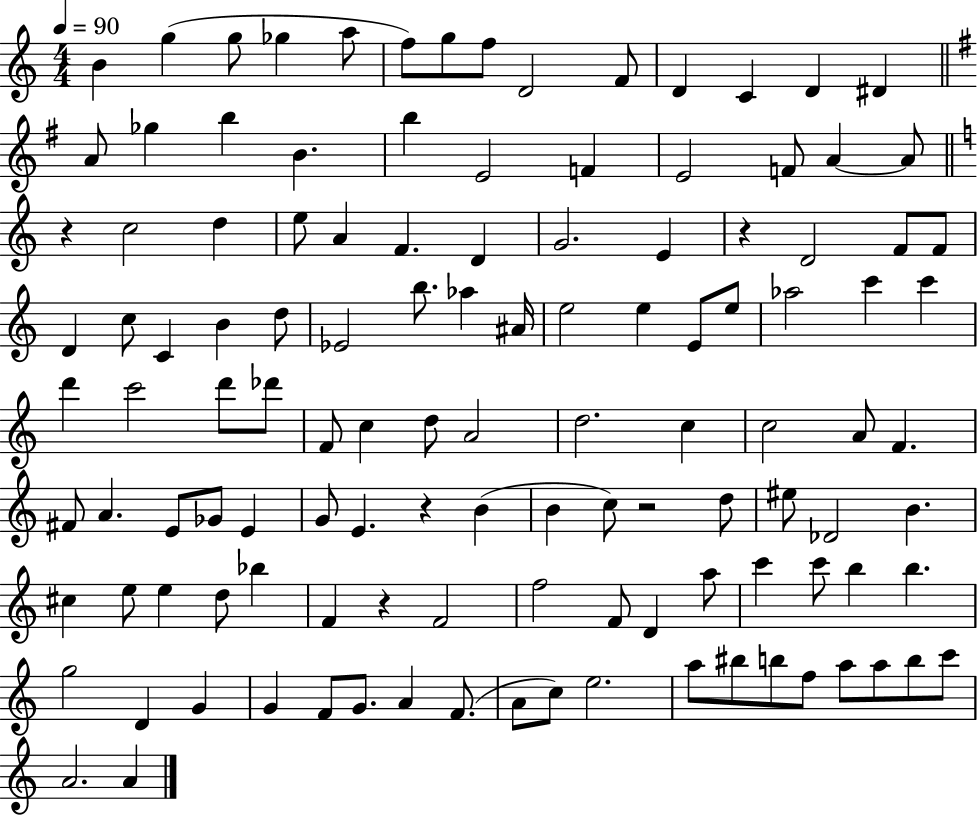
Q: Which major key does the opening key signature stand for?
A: C major